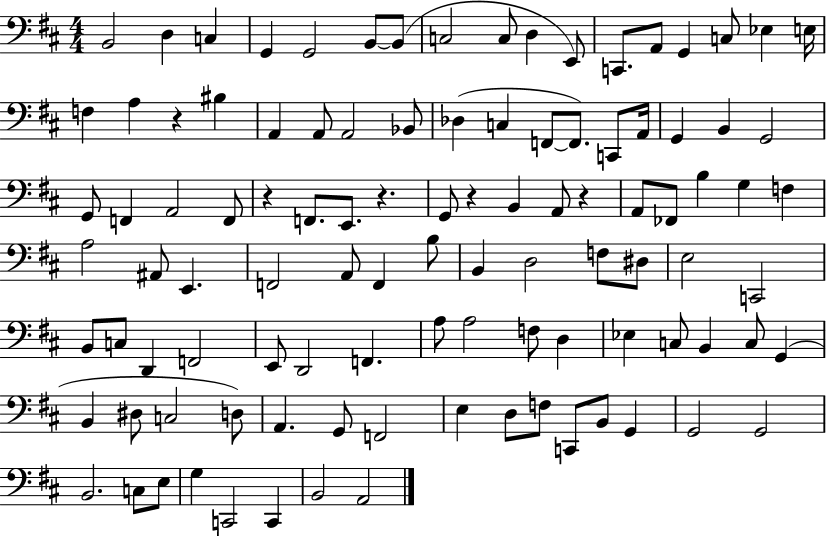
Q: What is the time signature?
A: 4/4